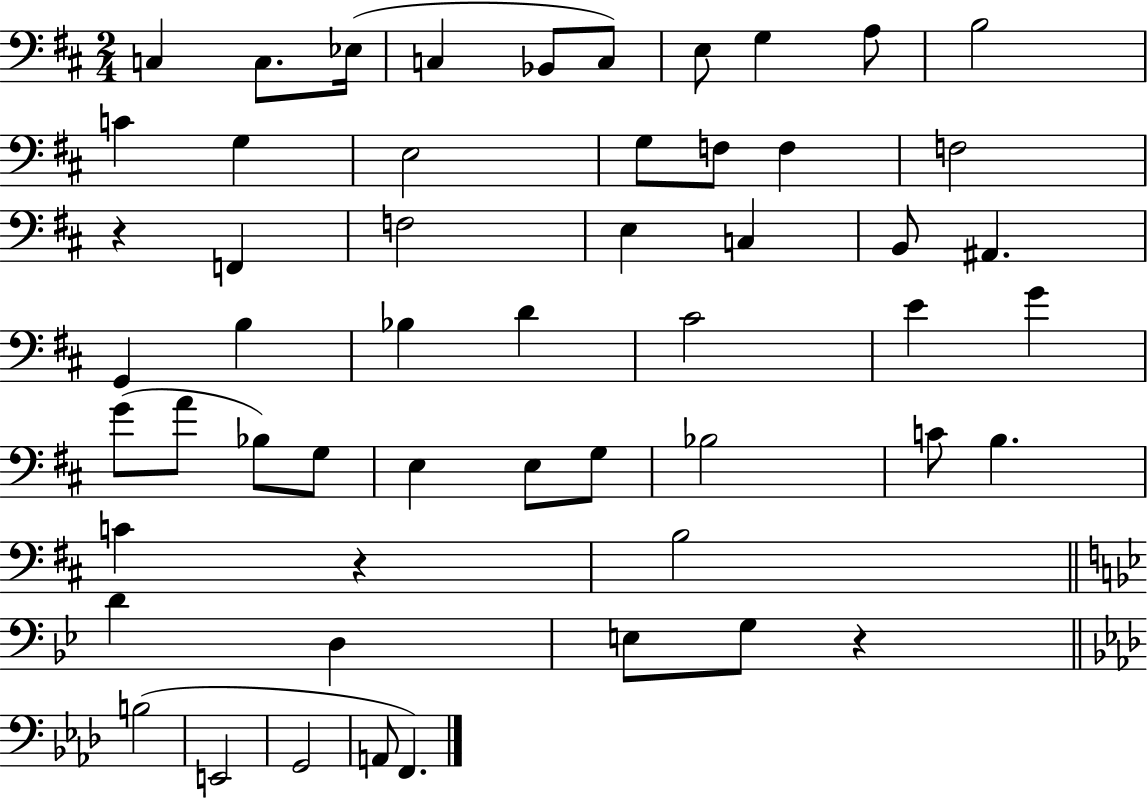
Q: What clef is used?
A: bass